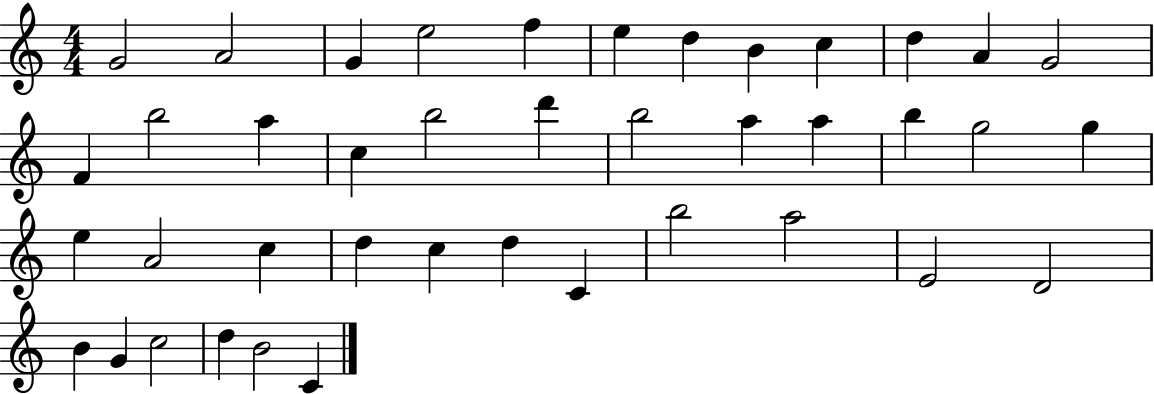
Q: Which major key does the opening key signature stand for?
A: C major